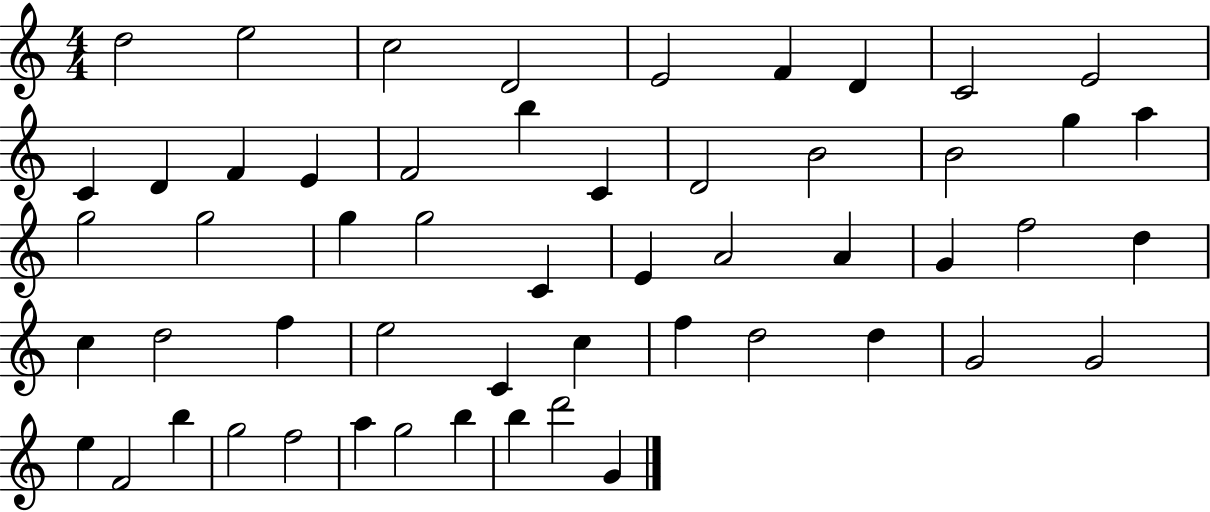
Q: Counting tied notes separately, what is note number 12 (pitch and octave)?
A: F4